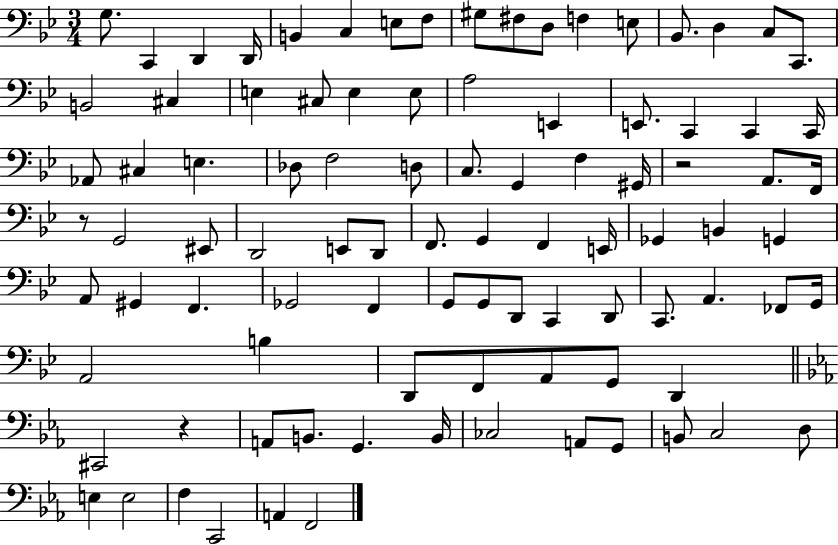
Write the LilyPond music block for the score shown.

{
  \clef bass
  \numericTimeSignature
  \time 3/4
  \key bes \major
  g8. c,4 d,4 d,16 | b,4 c4 e8 f8 | gis8 fis8 d8 f4 e8 | bes,8. d4 c8 c,8. | \break b,2 cis4 | e4 cis8 e4 e8 | a2 e,4 | e,8. c,4 c,4 c,16 | \break aes,8 cis4 e4. | des8 f2 d8 | c8. g,4 f4 gis,16 | r2 a,8. f,16 | \break r8 g,2 eis,8 | d,2 e,8 d,8 | f,8. g,4 f,4 e,16 | ges,4 b,4 g,4 | \break a,8 gis,4 f,4. | ges,2 f,4 | g,8 g,8 d,8 c,4 d,8 | c,8. a,4. fes,8 g,16 | \break a,2 b4 | d,8 f,8 a,8 g,8 d,4 | \bar "||" \break \key c \minor cis,2 r4 | a,8 b,8. g,4. b,16 | ces2 a,8 g,8 | b,8 c2 d8 | \break e4 e2 | f4 c,2 | a,4 f,2 | \bar "|."
}